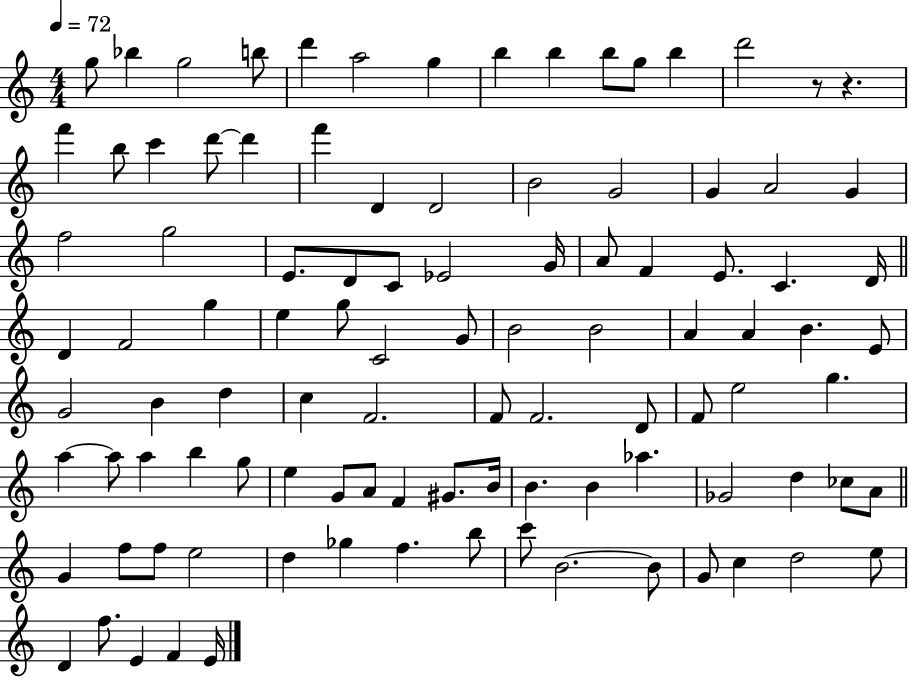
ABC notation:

X:1
T:
M:4/4
L:1/8
Q:1/4=72
K:C
g _b2 g4 =b | d'2 a4 g2 | b2 b2 b g b2 | d'4 z z3 |
f'2 b c'2 d'- d'2 | f'2 D2 D4 | B4 G4 | G2 A4 G2 |
f4 g4 | E3/2 D C _E4 G/2 | A F2 E3/2 C3 D/2 ||
K:C
D2 F4 g2 | e2 g C4 G | B4 B4 | A2 A2 B3 E |
G4 B2 d2 | c2 F6 | F F6 D | F e4 g3 |
a2- a a2 b2 g | e2 G A F2 ^G3/2 B/2 | B3 B2 _a3 | _G4 d2 _c A ||
K:C
G2 f f e4 | d2 _g2 f3 b | c' B6- B | G c2 d4 e |
D2 f3/2 E2 F2 E/2 |]